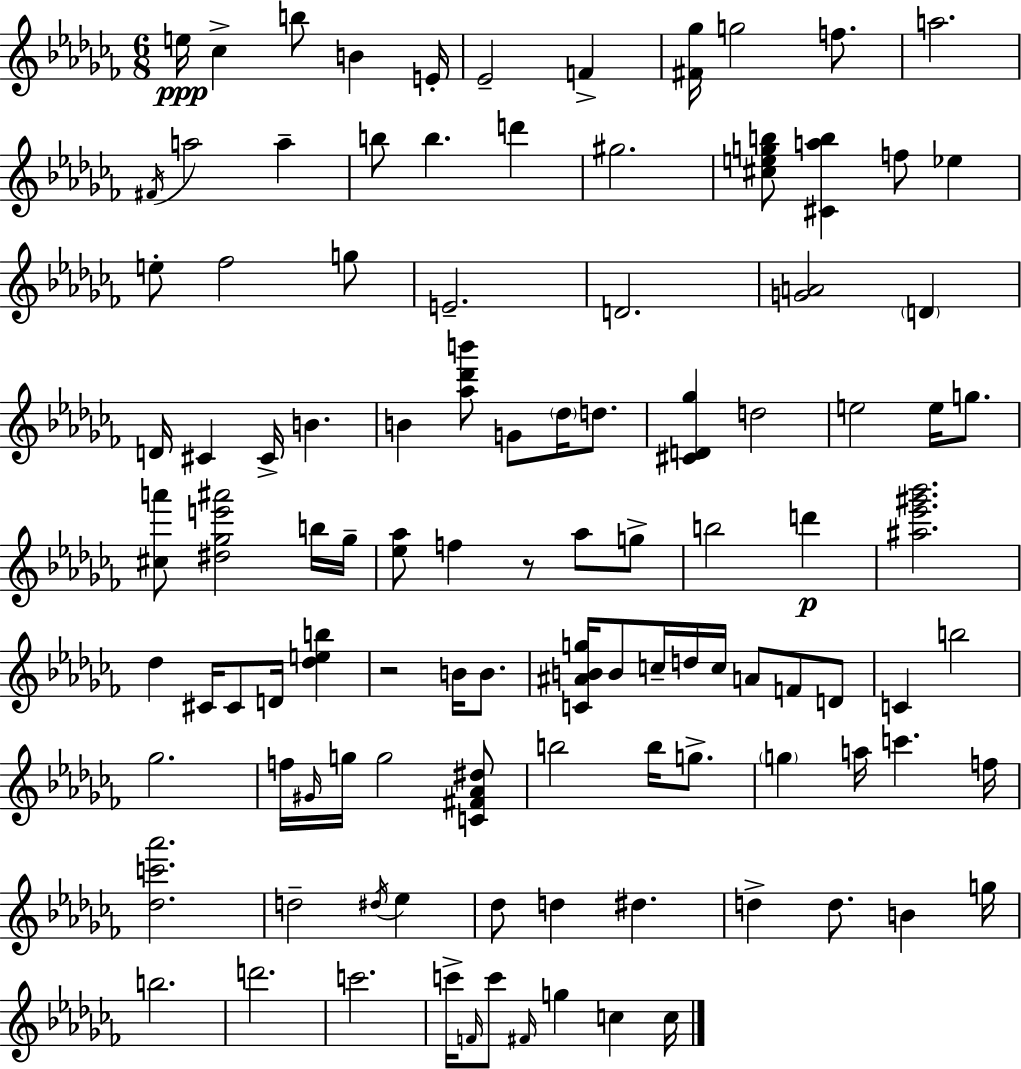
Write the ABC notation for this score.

X:1
T:
M:6/8
L:1/8
K:Abm
!ppp!=e/2 !accent!c2 =b =B2 .=E/2 | !tenuto!E4 !accent!=F2 | [^Fg]/2 =g4 =f3/2 | =a6 |
{/^F/2} =a4 !tenuto!=a2 | =b =b3 =d'2 | ^g6 | [^c=e=g=b] [^C=a=b]2 =f _e2 |
.=e f4 =g | !tenuto!=E6 | =D6 | [=G=A]4 =D2 |
=D/2 ^C2 !accent!^C/2 =B3 | =B2 [ad'=b'] =G d/2 =d3/2 | [^C=Dg]2 =d4 | =e4 =e/2 =g3/2 |
[^c=a'] [^dg=e'^a']4 =b/2 !tenuto!g/2 | [ea] =f2 z a !accent!=g | =b4 !p!=d'2 | [^ae'^g'b']6 |
d2 ^C/2 ^C =D/2 [_d=e=b]2 | z4 =B/2 =B3/2 | [=C^A=B=g]/2 =B !tenuto!=c/2 =d/2 =c/2 =A =F =D | =C2 =b4 |
g6 | =f/2 {^G/2} =g/2 =g4 [=C^FA^d] | =b4 =b/2 !accent!=g3/2 | =g2 =a/2 =c'3 =f/2 |
[d=c'a']6 | !tenuto!=d4 {/^d/2} e2 | d =d2 ^d3 | !accent!=d2 =d3/2 =B2 =g/2 |
=b6 | =d'6 | =c'6 | !accent!=c'/2 {=F/2} =c' {^F/2} =g2 =c2 =c/2 |]